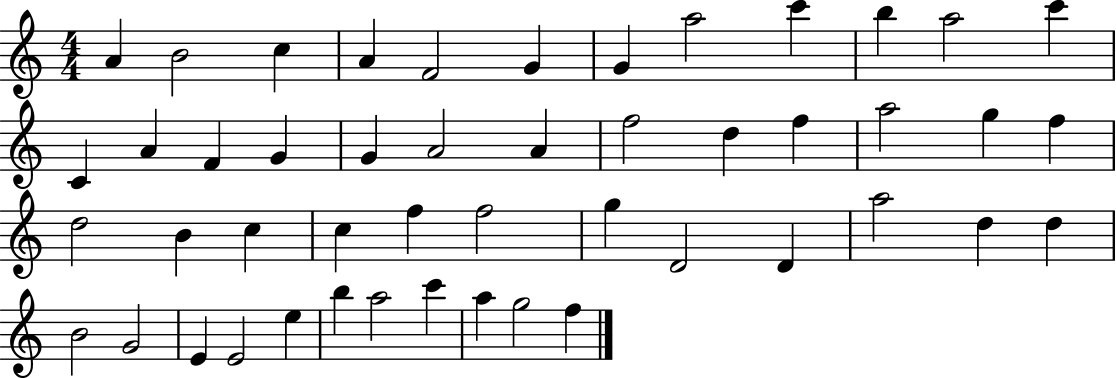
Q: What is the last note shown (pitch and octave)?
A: F5